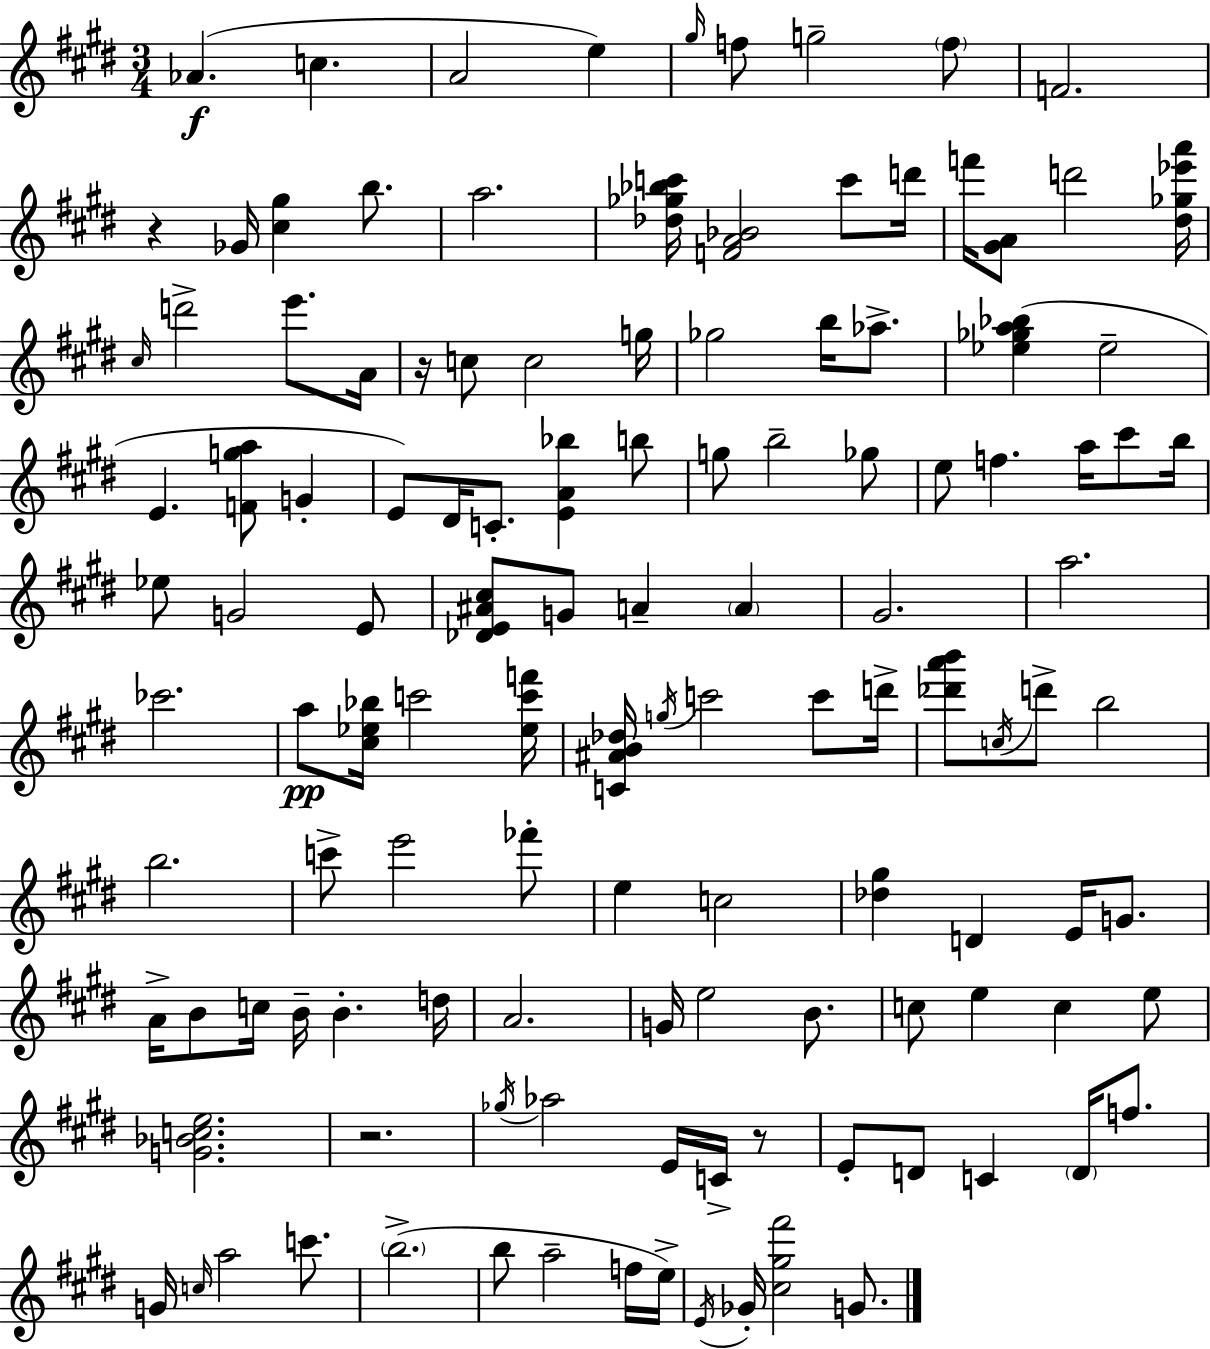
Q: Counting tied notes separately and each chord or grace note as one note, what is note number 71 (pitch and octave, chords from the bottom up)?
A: D6